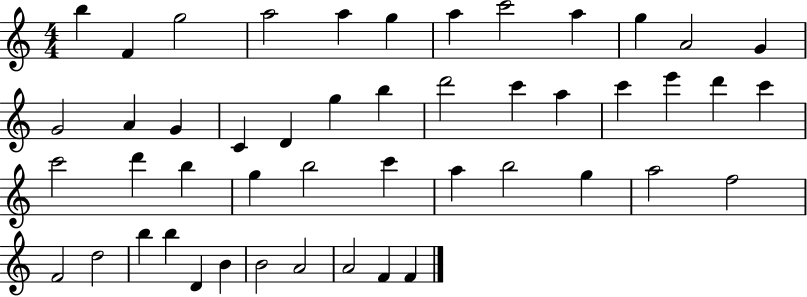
X:1
T:
M:4/4
L:1/8
K:C
b2 F2 g4 | a4 a2 g2 | a2 c'4 a2 | g2 A4 G2 |
G4 A2 G2 | C2 D2 g2 b2 | d'4 c'2 a2 | c'2 e'2 d'2 c'2 |
c'4 d'2 b2 | g2 b4 c'2 | a2 b4 g2 | a4 f4 |
F4 d4 | b2 b2 D2 B2 | B4 A4 | A4 F2 F2 |]